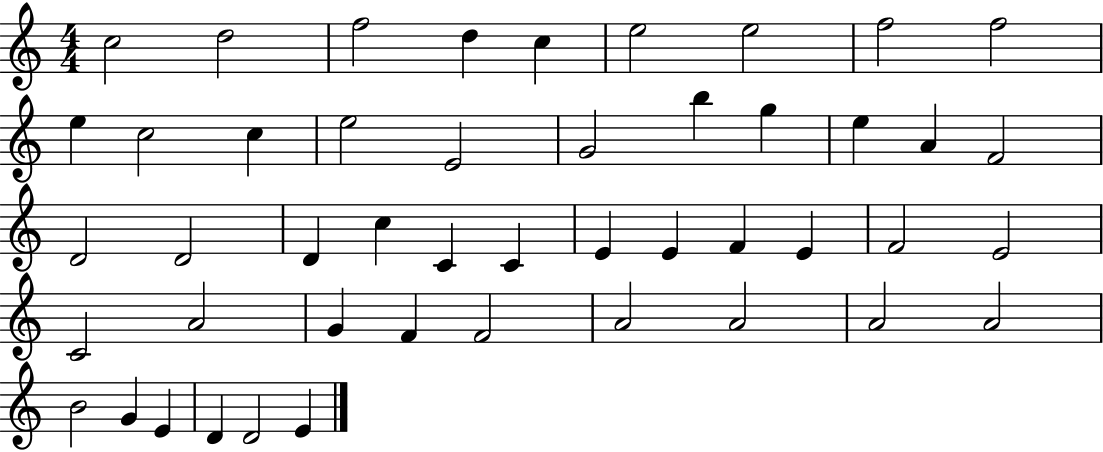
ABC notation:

X:1
T:
M:4/4
L:1/8
K:C
c4 d4 | f4 d2 c2 | e4 e4 | f4 f4 |
e2 c4 c2 | e4 E4 | G4 b2 g2 | e2 A2 F4 |
D4 D4 | D2 c2 C2 C2 | E2 E2 F2 E2 | F4 E4 |
C4 A4 | G2 F2 F4 | A4 A4 | A4 A4 |
B4 G2 E2 | D2 D4 E2 |]